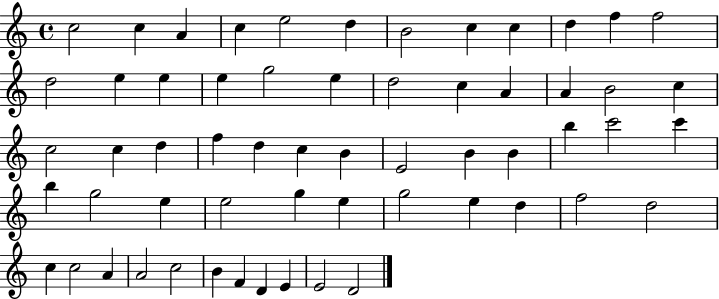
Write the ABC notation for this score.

X:1
T:
M:C
L:1/8
K:C
c4 c2 A2 | c2 e4 d2 | B4 c2 c2 | d2 f2 f4 |
d4 e2 e2 | e2 g4 e2 | d4 c2 A2 | A2 B4 c2 |
c4 c2 d2 | f2 d2 c2 B2 | E4 B2 B2 | b2 c'4 c'2 |
b2 g4 e2 | e4 g2 e2 | g4 e2 d2 | f4 d4 |
c2 c4 A2 | A4 c4 | B2 F2 D2 E2 | E4 D4 |]